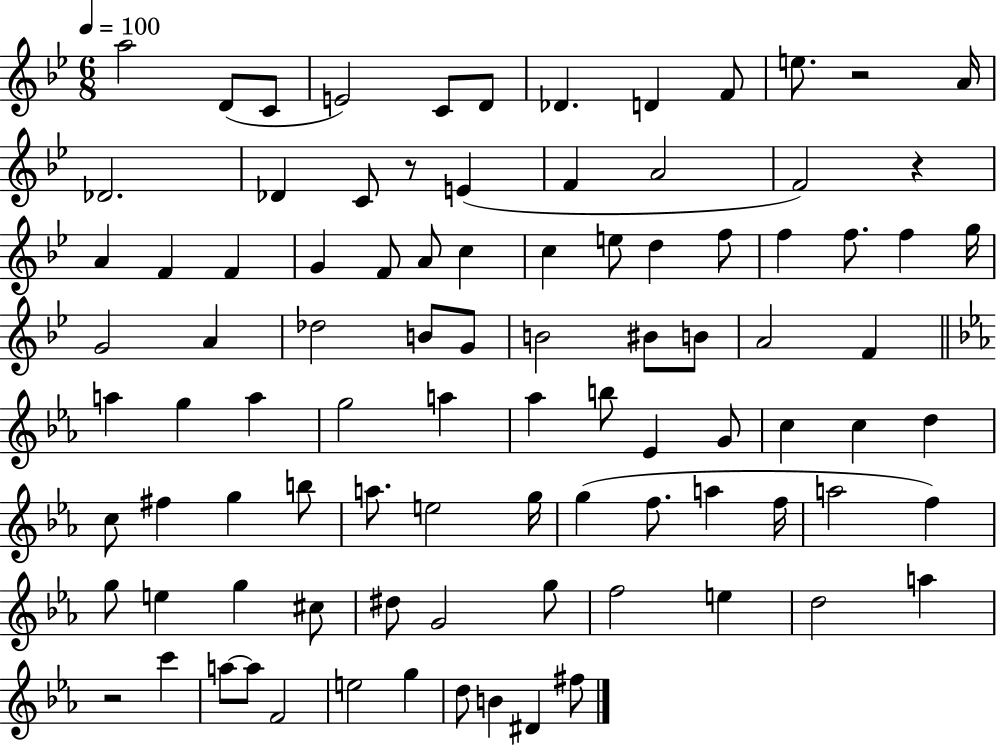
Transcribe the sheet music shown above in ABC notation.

X:1
T:
M:6/8
L:1/8
Q:1/4=100
K:Bb
a4 (D C | =E4) C D | _D3 =D2 F | =e3/2 z4 A/2 |
_D6 | _D2 C z (=E2 | F2 A4 | F4) z2 |
A2 F2 F2 | G2 F A c2 | c2 =e d2 f | f2 f3/2 f2 g/2 |
G4 A2 | _d4 =B G | =B4 ^B =B | A4 F2 ||
K:Cm
=a2 g2 =a2 | g4 =a2 | a2 =b E2 G | c2 c2 d2 |
c ^f2 g2 =b | =a3/2 =e4 g/2 | (g2 f3/2 =a2 f/2 | =a4 f2) |
g =e2 g2 ^c | ^d G4 g | f4 =e2 | d4 =a2 |
z4 c'2 | =a- =a F4 | =e4 g2 | d =B2 ^D2 ^f |]